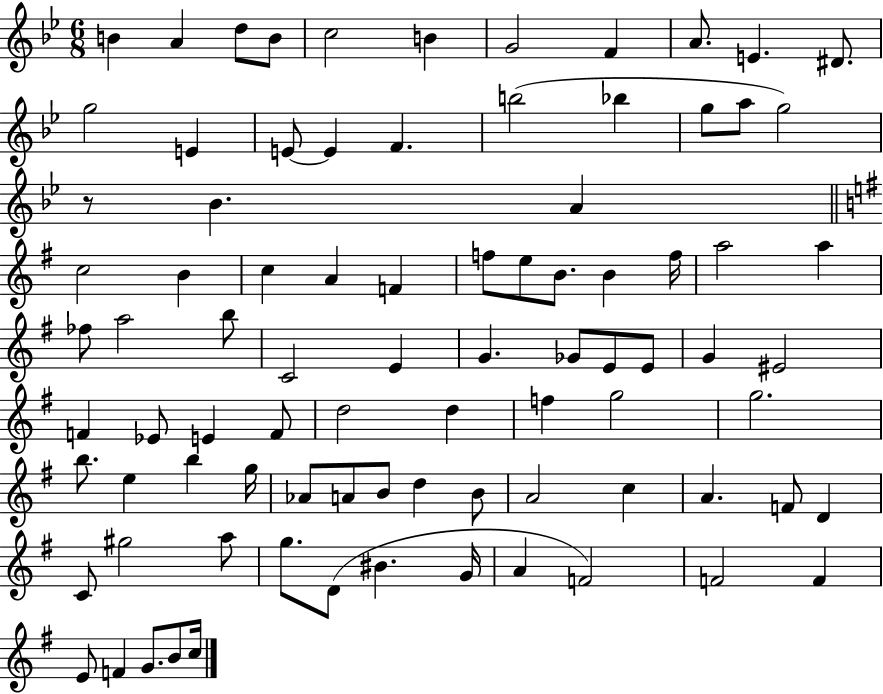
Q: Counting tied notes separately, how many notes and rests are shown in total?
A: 86